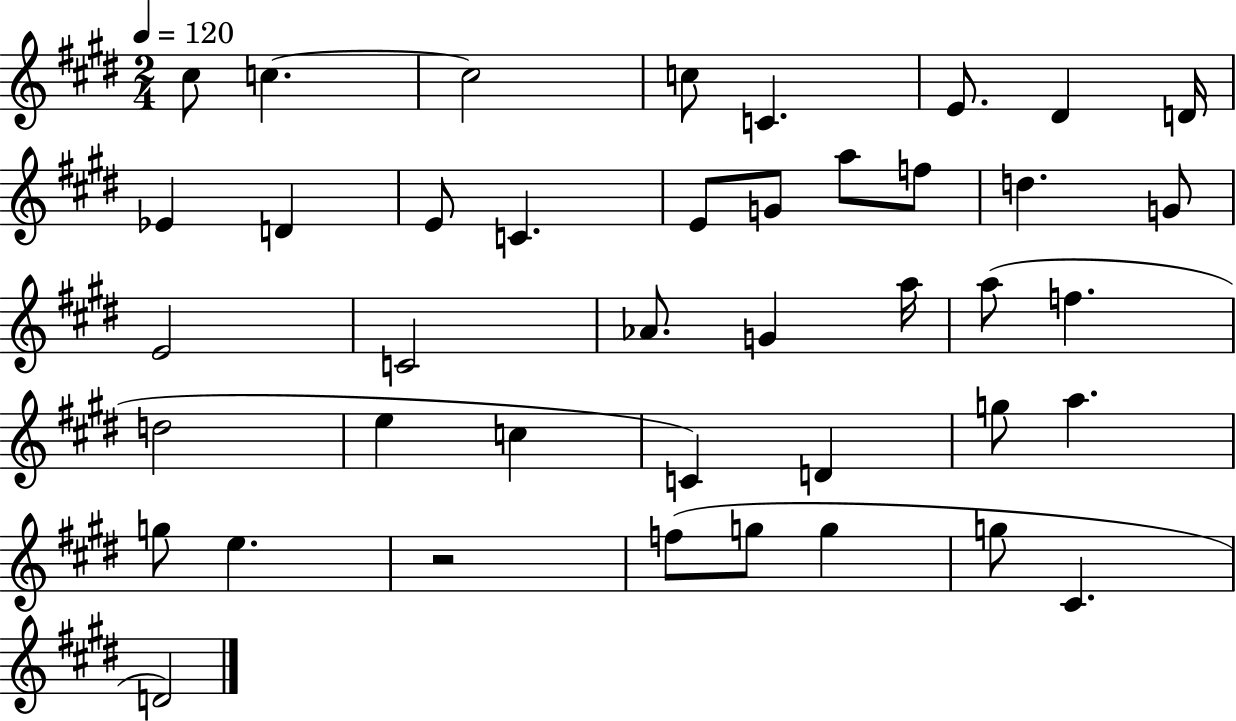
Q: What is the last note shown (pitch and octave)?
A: D4